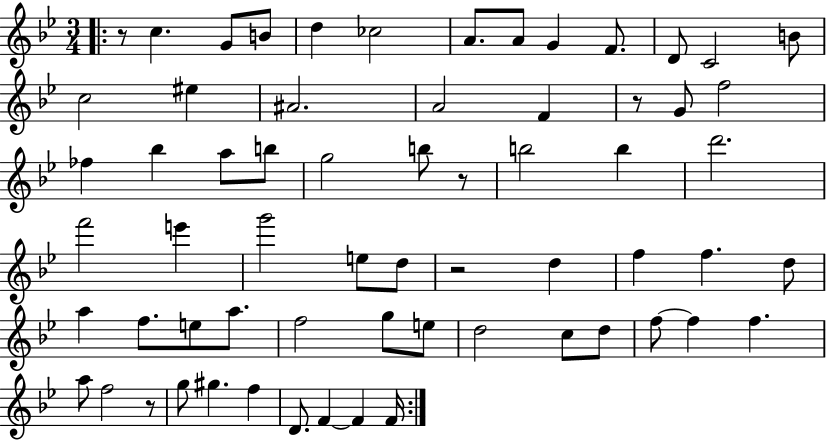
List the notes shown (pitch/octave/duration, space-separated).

R/e C5/q. G4/e B4/e D5/q Cb5/h A4/e. A4/e G4/q F4/e. D4/e C4/h B4/e C5/h E#5/q A#4/h. A4/h F4/q R/e G4/e F5/h Fb5/q Bb5/q A5/e B5/e G5/h B5/e R/e B5/h B5/q D6/h. F6/h E6/q G6/h E5/e D5/e R/h D5/q F5/q F5/q. D5/e A5/q F5/e. E5/e A5/e. F5/h G5/e E5/e D5/h C5/e D5/e F5/e F5/q F5/q. A5/e F5/h R/e G5/e G#5/q. F5/q D4/e. F4/q F4/q F4/s